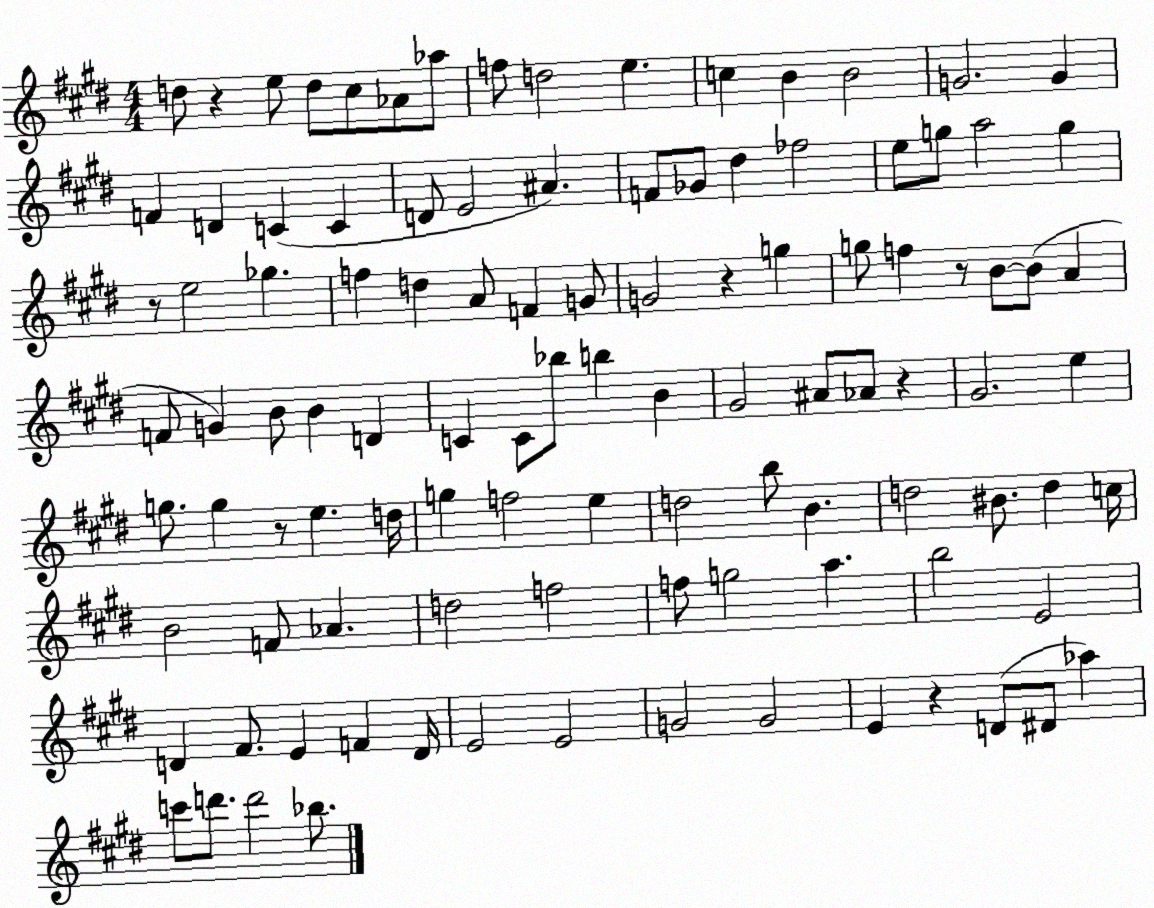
X:1
T:
M:4/4
L:1/8
K:E
=d z2 e =d c _A _a | =f =d4 e3 | =c2 B2 B4 | =G6 =G2 |
=F2 =D2 (=C2 =C2 | =D E4 ^A3) | =F _G d2 _f4 | e =g a4 =g2 |
z e4 _g3 | =f2 =d2 A =F2 =G | =G4 z2 =g2 | =g =f2 z B- (B A2 |
=F =G2) B B2 =D2 | =C2 =C _b =b2 =B2 | G4 ^A _A z2 | G6 e2 |
=g3/2 =g2 z e3 =d/2 | =g2 =f4 e2 | =d4 b B3 | =d4 ^B3/2 =d2 =c/2 |
B4 =F _A3 | =d4 =f4 | =f =g4 a3 | b4 E4 |
=D2 F3/2 E2 =F2 =D/2 | E4 E4 | =G4 =G4 | E2 z2 (=D ^D _a2) |
=c' =d'3/2 =d'4 _b3/2 |]